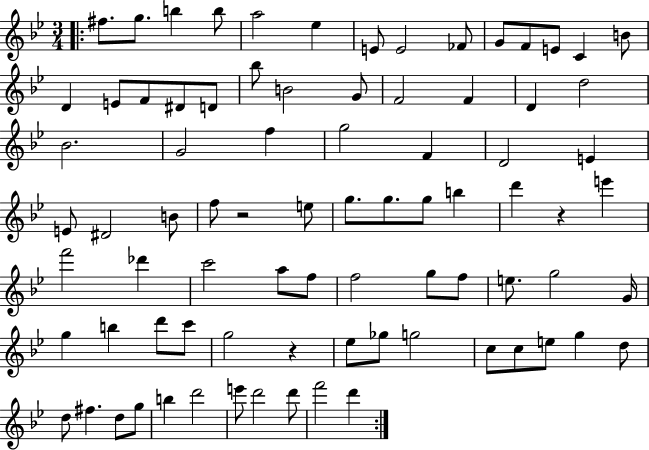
F#5/e. G5/e. B5/q B5/e A5/h Eb5/q E4/e E4/h Fb4/e G4/e F4/e E4/e C4/q B4/e D4/q E4/e F4/e D#4/e D4/e Bb5/e B4/h G4/e F4/h F4/q D4/q D5/h Bb4/h. G4/h F5/q G5/h F4/q D4/h E4/q E4/e D#4/h B4/e F5/e R/h E5/e G5/e. G5/e. G5/e B5/q D6/q R/q E6/q F6/h Db6/q C6/h A5/e F5/e F5/h G5/e F5/e E5/e. G5/h G4/s G5/q B5/q D6/e C6/e G5/h R/q Eb5/e Gb5/e G5/h C5/e C5/e E5/e G5/q D5/e D5/e F#5/q. D5/e G5/e B5/q D6/h E6/e D6/h D6/e F6/h D6/q